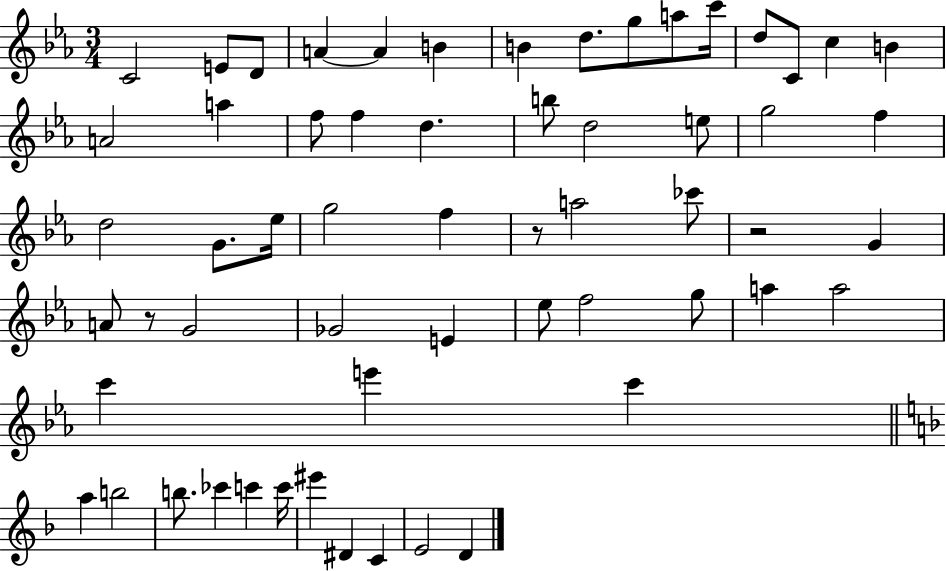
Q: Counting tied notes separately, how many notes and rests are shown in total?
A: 59